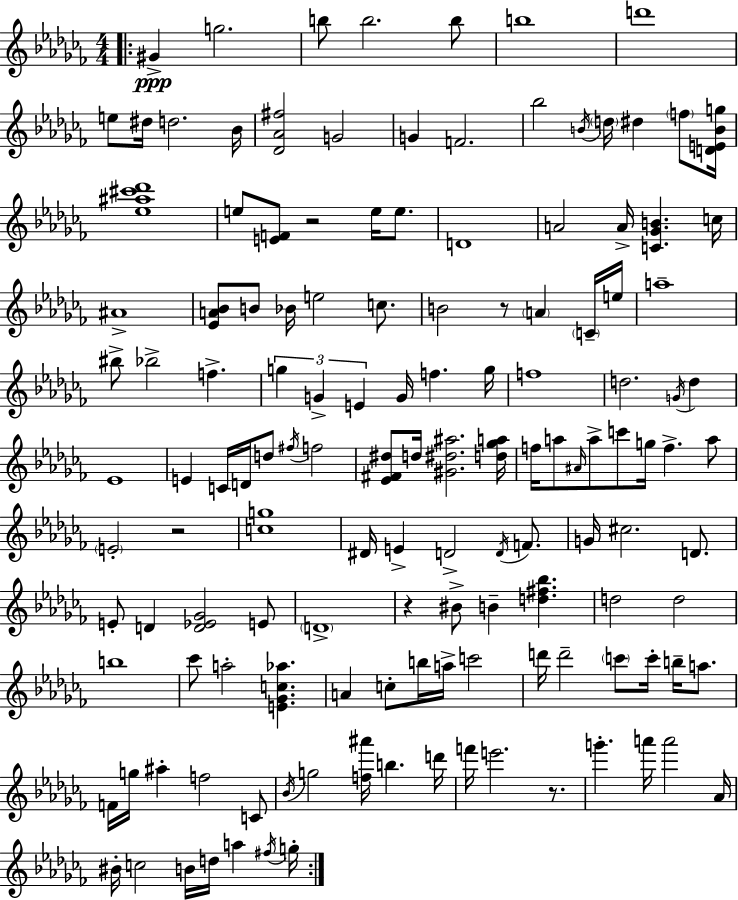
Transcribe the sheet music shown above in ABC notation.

X:1
T:
M:4/4
L:1/8
K:Abm
|: !ppp!!accent!^G2 =g6 | =b =b6 =b | =b8 | =d'8 |
=e ^d/2 =d6 B/2 | [DA^f]4 =G4 | =G2 =F6 | b4 {/=B/2} =d/2 ^d2 =f [=D=E=B=g]/2 |
[e^a^c'd']8 | =e [=E=F] z4 =e/2 =e3/2 | =D8 | =A4 !accent!=A/2 [=CG=B]3 =c/2 |
!accent!^A8 | [E=AB] =B _B/2 =e4 =c3/2 | =B4 z =A2 !tenuto!=C/2 =e/2 | !tenuto!=a8 |
!accent!^b !accent!_b4 !accent!=f3 | (3=g2 !accent!=G2 =E2 =G/2 =f3 =g/2 | =f8 | =d6 {/=G/2} =d2 |
E8 | =E2 =C/2 =D/2 =d {/^f/2} =f4 | [E^F^d] =d/2 [^G^d^a]6 [=d_g=a]/2 | =f/2 =a {^A/2} !accent!=a =c' =g/2 !accent!=f3 =a |
.=E4 z4 | [=c=g]8 | ^D/2 !accent!=E2 !accent!=D4 {/=D/2} =F3/2 | =G/2 ^c6 =D3/2 |
.=E =D2 [=D_EG]4 =E | !accent!=D8 | z2 !accent!^B !tenuto!=B2 [=d^f_b]3 | =d4 =d4 |
=b8 | c' .=a4 [=EG=c_a]3 | =A2 .=c =b/2 !accent!=a/2 =c'4 | =d'/2 !tenuto!=d'4 =c' .=c'/2 !tenuto!=b/2 =a3/2 |
=F/2 =g/2 .^a2 =f4 =C | {/B/2} =g4 [=f^a']/2 =b3 =d'/2 | =f'/2 =e'6 z3/2 | .=g'3 =a'/2 =a'4 _A/2 |
.^B/2 =c4 =B/2 =d/2 =a2 {/^f/2} .=g/2 :|